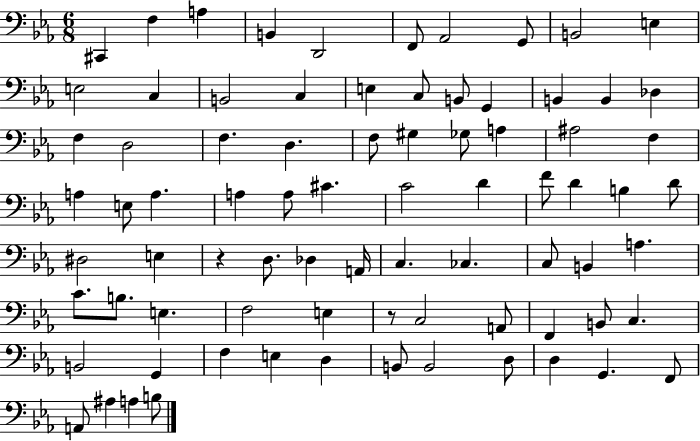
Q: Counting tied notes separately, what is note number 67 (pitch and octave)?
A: E3